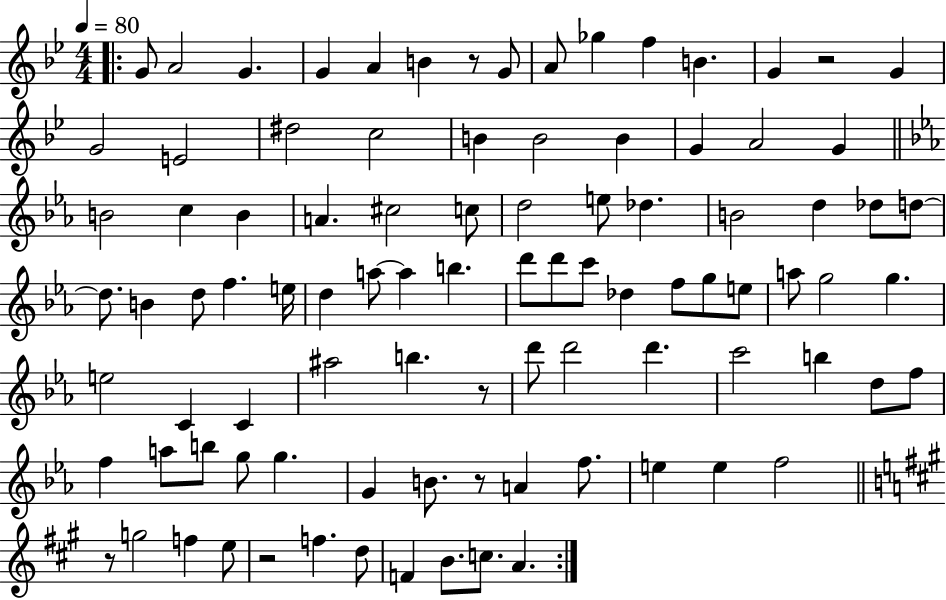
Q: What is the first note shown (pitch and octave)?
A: G4